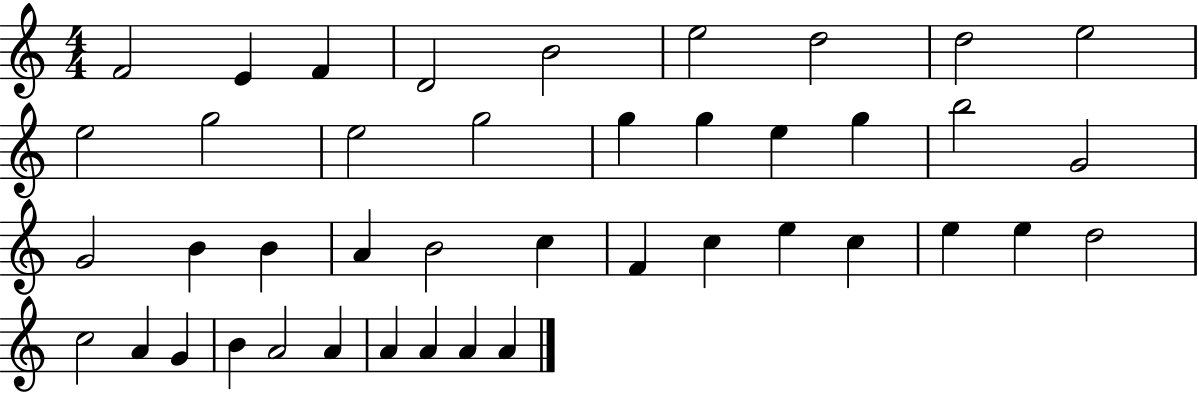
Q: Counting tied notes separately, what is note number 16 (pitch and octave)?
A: E5